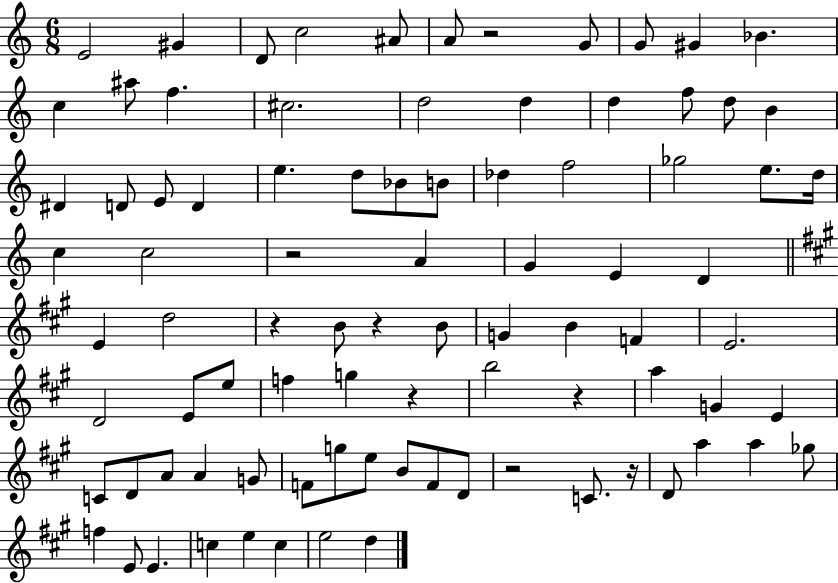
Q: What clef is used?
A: treble